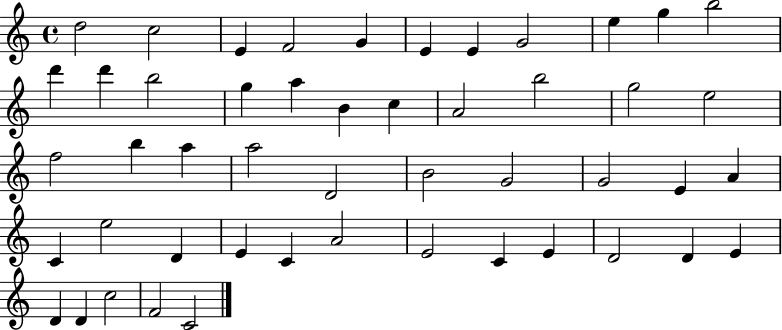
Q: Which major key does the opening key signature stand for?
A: C major